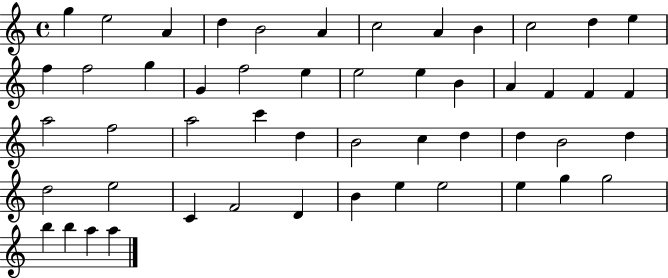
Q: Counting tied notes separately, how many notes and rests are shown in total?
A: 51